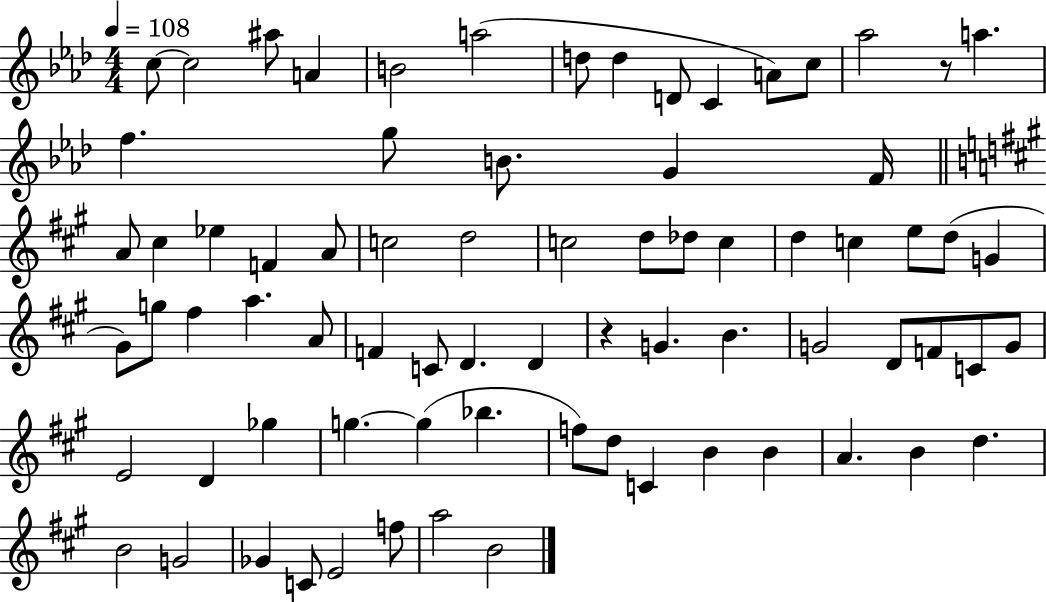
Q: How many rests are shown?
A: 2